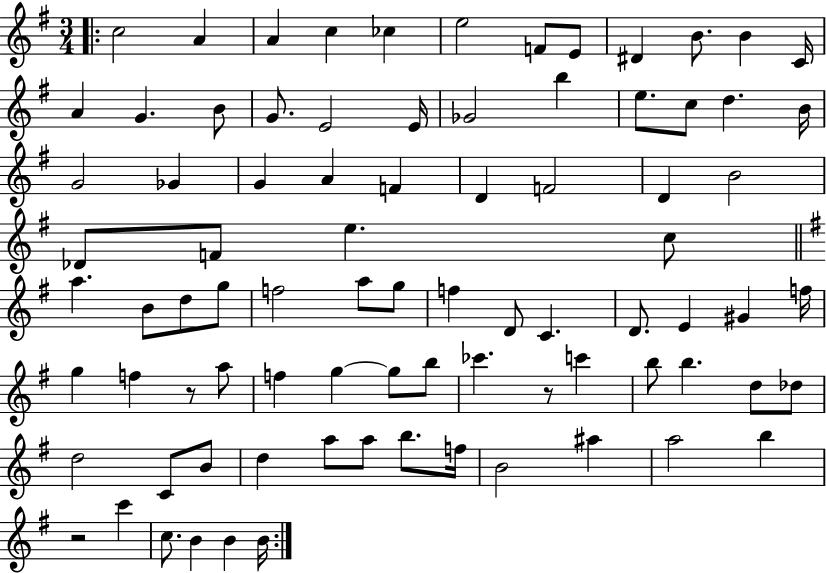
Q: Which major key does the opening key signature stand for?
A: G major